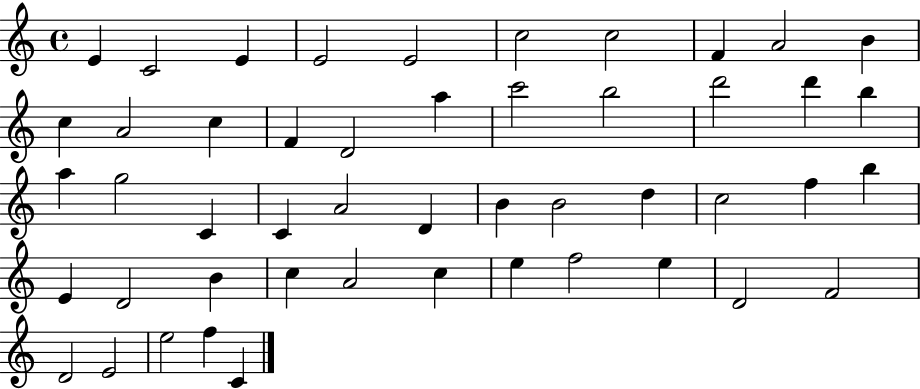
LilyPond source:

{
  \clef treble
  \time 4/4
  \defaultTimeSignature
  \key c \major
  e'4 c'2 e'4 | e'2 e'2 | c''2 c''2 | f'4 a'2 b'4 | \break c''4 a'2 c''4 | f'4 d'2 a''4 | c'''2 b''2 | d'''2 d'''4 b''4 | \break a''4 g''2 c'4 | c'4 a'2 d'4 | b'4 b'2 d''4 | c''2 f''4 b''4 | \break e'4 d'2 b'4 | c''4 a'2 c''4 | e''4 f''2 e''4 | d'2 f'2 | \break d'2 e'2 | e''2 f''4 c'4 | \bar "|."
}